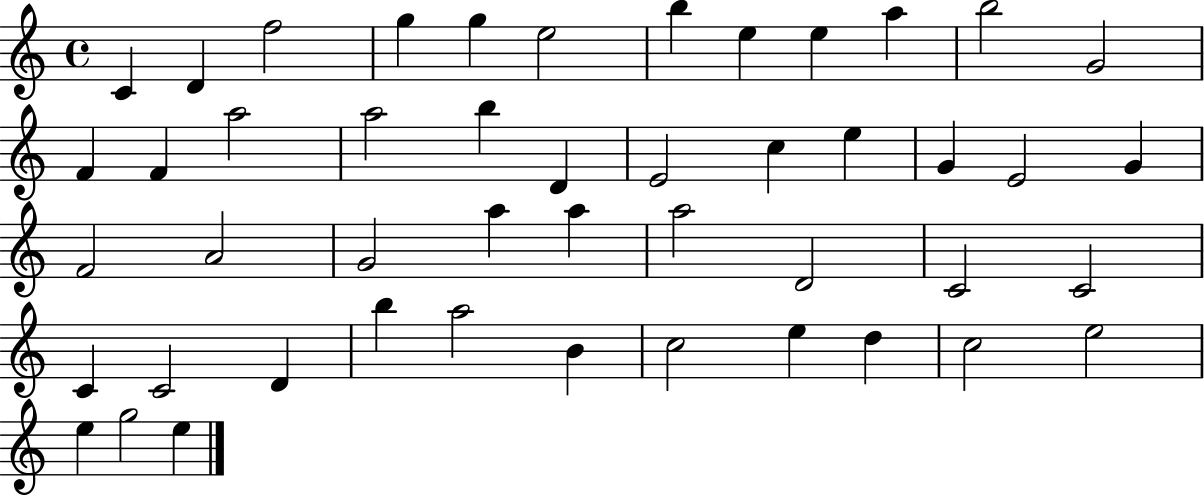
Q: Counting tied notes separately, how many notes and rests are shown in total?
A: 47